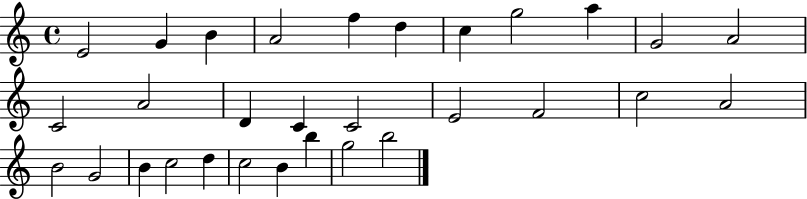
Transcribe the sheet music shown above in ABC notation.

X:1
T:
M:C
L:1/8
K:C
E4 G2 B2 | A4 f2 d2 | c2 g4 a2 | G4 A4 |
C4 A4 | D2 C2 C4 | E4 F4 | c4 A4 |
B4 G4 | B2 c4 d2 | c4 B2 b2 | g4 b4 |]